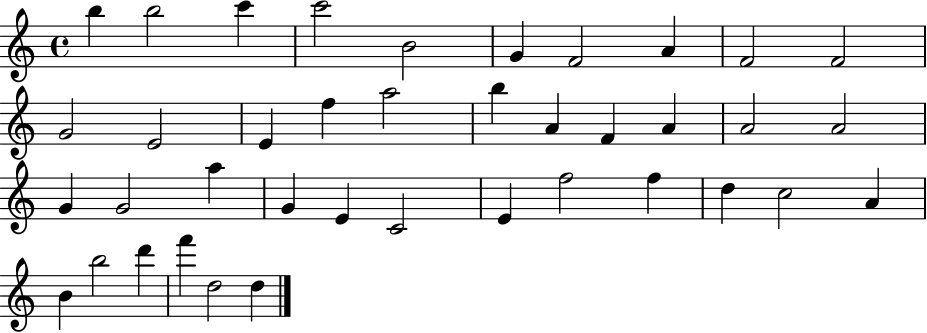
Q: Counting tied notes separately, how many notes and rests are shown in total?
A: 39